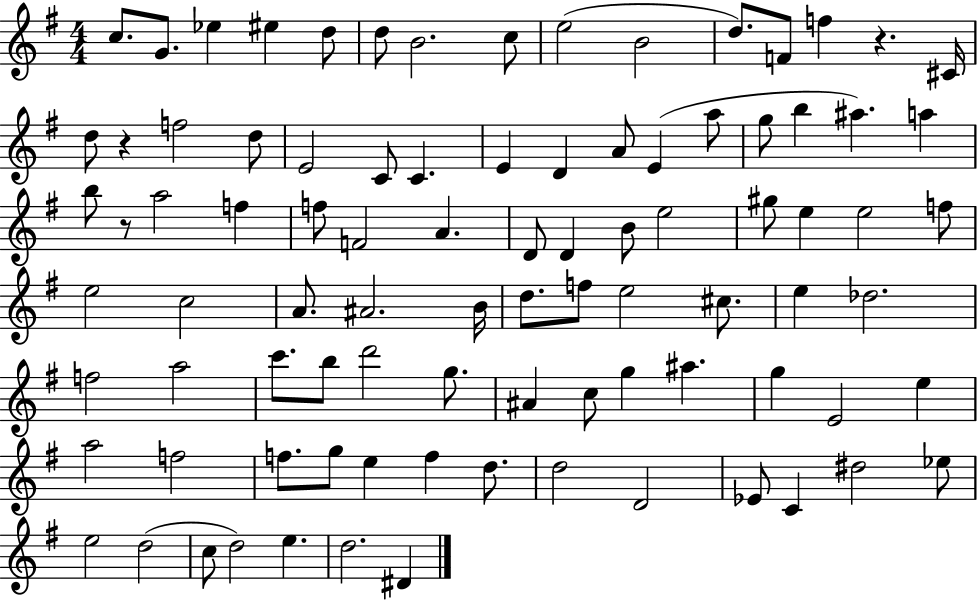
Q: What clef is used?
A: treble